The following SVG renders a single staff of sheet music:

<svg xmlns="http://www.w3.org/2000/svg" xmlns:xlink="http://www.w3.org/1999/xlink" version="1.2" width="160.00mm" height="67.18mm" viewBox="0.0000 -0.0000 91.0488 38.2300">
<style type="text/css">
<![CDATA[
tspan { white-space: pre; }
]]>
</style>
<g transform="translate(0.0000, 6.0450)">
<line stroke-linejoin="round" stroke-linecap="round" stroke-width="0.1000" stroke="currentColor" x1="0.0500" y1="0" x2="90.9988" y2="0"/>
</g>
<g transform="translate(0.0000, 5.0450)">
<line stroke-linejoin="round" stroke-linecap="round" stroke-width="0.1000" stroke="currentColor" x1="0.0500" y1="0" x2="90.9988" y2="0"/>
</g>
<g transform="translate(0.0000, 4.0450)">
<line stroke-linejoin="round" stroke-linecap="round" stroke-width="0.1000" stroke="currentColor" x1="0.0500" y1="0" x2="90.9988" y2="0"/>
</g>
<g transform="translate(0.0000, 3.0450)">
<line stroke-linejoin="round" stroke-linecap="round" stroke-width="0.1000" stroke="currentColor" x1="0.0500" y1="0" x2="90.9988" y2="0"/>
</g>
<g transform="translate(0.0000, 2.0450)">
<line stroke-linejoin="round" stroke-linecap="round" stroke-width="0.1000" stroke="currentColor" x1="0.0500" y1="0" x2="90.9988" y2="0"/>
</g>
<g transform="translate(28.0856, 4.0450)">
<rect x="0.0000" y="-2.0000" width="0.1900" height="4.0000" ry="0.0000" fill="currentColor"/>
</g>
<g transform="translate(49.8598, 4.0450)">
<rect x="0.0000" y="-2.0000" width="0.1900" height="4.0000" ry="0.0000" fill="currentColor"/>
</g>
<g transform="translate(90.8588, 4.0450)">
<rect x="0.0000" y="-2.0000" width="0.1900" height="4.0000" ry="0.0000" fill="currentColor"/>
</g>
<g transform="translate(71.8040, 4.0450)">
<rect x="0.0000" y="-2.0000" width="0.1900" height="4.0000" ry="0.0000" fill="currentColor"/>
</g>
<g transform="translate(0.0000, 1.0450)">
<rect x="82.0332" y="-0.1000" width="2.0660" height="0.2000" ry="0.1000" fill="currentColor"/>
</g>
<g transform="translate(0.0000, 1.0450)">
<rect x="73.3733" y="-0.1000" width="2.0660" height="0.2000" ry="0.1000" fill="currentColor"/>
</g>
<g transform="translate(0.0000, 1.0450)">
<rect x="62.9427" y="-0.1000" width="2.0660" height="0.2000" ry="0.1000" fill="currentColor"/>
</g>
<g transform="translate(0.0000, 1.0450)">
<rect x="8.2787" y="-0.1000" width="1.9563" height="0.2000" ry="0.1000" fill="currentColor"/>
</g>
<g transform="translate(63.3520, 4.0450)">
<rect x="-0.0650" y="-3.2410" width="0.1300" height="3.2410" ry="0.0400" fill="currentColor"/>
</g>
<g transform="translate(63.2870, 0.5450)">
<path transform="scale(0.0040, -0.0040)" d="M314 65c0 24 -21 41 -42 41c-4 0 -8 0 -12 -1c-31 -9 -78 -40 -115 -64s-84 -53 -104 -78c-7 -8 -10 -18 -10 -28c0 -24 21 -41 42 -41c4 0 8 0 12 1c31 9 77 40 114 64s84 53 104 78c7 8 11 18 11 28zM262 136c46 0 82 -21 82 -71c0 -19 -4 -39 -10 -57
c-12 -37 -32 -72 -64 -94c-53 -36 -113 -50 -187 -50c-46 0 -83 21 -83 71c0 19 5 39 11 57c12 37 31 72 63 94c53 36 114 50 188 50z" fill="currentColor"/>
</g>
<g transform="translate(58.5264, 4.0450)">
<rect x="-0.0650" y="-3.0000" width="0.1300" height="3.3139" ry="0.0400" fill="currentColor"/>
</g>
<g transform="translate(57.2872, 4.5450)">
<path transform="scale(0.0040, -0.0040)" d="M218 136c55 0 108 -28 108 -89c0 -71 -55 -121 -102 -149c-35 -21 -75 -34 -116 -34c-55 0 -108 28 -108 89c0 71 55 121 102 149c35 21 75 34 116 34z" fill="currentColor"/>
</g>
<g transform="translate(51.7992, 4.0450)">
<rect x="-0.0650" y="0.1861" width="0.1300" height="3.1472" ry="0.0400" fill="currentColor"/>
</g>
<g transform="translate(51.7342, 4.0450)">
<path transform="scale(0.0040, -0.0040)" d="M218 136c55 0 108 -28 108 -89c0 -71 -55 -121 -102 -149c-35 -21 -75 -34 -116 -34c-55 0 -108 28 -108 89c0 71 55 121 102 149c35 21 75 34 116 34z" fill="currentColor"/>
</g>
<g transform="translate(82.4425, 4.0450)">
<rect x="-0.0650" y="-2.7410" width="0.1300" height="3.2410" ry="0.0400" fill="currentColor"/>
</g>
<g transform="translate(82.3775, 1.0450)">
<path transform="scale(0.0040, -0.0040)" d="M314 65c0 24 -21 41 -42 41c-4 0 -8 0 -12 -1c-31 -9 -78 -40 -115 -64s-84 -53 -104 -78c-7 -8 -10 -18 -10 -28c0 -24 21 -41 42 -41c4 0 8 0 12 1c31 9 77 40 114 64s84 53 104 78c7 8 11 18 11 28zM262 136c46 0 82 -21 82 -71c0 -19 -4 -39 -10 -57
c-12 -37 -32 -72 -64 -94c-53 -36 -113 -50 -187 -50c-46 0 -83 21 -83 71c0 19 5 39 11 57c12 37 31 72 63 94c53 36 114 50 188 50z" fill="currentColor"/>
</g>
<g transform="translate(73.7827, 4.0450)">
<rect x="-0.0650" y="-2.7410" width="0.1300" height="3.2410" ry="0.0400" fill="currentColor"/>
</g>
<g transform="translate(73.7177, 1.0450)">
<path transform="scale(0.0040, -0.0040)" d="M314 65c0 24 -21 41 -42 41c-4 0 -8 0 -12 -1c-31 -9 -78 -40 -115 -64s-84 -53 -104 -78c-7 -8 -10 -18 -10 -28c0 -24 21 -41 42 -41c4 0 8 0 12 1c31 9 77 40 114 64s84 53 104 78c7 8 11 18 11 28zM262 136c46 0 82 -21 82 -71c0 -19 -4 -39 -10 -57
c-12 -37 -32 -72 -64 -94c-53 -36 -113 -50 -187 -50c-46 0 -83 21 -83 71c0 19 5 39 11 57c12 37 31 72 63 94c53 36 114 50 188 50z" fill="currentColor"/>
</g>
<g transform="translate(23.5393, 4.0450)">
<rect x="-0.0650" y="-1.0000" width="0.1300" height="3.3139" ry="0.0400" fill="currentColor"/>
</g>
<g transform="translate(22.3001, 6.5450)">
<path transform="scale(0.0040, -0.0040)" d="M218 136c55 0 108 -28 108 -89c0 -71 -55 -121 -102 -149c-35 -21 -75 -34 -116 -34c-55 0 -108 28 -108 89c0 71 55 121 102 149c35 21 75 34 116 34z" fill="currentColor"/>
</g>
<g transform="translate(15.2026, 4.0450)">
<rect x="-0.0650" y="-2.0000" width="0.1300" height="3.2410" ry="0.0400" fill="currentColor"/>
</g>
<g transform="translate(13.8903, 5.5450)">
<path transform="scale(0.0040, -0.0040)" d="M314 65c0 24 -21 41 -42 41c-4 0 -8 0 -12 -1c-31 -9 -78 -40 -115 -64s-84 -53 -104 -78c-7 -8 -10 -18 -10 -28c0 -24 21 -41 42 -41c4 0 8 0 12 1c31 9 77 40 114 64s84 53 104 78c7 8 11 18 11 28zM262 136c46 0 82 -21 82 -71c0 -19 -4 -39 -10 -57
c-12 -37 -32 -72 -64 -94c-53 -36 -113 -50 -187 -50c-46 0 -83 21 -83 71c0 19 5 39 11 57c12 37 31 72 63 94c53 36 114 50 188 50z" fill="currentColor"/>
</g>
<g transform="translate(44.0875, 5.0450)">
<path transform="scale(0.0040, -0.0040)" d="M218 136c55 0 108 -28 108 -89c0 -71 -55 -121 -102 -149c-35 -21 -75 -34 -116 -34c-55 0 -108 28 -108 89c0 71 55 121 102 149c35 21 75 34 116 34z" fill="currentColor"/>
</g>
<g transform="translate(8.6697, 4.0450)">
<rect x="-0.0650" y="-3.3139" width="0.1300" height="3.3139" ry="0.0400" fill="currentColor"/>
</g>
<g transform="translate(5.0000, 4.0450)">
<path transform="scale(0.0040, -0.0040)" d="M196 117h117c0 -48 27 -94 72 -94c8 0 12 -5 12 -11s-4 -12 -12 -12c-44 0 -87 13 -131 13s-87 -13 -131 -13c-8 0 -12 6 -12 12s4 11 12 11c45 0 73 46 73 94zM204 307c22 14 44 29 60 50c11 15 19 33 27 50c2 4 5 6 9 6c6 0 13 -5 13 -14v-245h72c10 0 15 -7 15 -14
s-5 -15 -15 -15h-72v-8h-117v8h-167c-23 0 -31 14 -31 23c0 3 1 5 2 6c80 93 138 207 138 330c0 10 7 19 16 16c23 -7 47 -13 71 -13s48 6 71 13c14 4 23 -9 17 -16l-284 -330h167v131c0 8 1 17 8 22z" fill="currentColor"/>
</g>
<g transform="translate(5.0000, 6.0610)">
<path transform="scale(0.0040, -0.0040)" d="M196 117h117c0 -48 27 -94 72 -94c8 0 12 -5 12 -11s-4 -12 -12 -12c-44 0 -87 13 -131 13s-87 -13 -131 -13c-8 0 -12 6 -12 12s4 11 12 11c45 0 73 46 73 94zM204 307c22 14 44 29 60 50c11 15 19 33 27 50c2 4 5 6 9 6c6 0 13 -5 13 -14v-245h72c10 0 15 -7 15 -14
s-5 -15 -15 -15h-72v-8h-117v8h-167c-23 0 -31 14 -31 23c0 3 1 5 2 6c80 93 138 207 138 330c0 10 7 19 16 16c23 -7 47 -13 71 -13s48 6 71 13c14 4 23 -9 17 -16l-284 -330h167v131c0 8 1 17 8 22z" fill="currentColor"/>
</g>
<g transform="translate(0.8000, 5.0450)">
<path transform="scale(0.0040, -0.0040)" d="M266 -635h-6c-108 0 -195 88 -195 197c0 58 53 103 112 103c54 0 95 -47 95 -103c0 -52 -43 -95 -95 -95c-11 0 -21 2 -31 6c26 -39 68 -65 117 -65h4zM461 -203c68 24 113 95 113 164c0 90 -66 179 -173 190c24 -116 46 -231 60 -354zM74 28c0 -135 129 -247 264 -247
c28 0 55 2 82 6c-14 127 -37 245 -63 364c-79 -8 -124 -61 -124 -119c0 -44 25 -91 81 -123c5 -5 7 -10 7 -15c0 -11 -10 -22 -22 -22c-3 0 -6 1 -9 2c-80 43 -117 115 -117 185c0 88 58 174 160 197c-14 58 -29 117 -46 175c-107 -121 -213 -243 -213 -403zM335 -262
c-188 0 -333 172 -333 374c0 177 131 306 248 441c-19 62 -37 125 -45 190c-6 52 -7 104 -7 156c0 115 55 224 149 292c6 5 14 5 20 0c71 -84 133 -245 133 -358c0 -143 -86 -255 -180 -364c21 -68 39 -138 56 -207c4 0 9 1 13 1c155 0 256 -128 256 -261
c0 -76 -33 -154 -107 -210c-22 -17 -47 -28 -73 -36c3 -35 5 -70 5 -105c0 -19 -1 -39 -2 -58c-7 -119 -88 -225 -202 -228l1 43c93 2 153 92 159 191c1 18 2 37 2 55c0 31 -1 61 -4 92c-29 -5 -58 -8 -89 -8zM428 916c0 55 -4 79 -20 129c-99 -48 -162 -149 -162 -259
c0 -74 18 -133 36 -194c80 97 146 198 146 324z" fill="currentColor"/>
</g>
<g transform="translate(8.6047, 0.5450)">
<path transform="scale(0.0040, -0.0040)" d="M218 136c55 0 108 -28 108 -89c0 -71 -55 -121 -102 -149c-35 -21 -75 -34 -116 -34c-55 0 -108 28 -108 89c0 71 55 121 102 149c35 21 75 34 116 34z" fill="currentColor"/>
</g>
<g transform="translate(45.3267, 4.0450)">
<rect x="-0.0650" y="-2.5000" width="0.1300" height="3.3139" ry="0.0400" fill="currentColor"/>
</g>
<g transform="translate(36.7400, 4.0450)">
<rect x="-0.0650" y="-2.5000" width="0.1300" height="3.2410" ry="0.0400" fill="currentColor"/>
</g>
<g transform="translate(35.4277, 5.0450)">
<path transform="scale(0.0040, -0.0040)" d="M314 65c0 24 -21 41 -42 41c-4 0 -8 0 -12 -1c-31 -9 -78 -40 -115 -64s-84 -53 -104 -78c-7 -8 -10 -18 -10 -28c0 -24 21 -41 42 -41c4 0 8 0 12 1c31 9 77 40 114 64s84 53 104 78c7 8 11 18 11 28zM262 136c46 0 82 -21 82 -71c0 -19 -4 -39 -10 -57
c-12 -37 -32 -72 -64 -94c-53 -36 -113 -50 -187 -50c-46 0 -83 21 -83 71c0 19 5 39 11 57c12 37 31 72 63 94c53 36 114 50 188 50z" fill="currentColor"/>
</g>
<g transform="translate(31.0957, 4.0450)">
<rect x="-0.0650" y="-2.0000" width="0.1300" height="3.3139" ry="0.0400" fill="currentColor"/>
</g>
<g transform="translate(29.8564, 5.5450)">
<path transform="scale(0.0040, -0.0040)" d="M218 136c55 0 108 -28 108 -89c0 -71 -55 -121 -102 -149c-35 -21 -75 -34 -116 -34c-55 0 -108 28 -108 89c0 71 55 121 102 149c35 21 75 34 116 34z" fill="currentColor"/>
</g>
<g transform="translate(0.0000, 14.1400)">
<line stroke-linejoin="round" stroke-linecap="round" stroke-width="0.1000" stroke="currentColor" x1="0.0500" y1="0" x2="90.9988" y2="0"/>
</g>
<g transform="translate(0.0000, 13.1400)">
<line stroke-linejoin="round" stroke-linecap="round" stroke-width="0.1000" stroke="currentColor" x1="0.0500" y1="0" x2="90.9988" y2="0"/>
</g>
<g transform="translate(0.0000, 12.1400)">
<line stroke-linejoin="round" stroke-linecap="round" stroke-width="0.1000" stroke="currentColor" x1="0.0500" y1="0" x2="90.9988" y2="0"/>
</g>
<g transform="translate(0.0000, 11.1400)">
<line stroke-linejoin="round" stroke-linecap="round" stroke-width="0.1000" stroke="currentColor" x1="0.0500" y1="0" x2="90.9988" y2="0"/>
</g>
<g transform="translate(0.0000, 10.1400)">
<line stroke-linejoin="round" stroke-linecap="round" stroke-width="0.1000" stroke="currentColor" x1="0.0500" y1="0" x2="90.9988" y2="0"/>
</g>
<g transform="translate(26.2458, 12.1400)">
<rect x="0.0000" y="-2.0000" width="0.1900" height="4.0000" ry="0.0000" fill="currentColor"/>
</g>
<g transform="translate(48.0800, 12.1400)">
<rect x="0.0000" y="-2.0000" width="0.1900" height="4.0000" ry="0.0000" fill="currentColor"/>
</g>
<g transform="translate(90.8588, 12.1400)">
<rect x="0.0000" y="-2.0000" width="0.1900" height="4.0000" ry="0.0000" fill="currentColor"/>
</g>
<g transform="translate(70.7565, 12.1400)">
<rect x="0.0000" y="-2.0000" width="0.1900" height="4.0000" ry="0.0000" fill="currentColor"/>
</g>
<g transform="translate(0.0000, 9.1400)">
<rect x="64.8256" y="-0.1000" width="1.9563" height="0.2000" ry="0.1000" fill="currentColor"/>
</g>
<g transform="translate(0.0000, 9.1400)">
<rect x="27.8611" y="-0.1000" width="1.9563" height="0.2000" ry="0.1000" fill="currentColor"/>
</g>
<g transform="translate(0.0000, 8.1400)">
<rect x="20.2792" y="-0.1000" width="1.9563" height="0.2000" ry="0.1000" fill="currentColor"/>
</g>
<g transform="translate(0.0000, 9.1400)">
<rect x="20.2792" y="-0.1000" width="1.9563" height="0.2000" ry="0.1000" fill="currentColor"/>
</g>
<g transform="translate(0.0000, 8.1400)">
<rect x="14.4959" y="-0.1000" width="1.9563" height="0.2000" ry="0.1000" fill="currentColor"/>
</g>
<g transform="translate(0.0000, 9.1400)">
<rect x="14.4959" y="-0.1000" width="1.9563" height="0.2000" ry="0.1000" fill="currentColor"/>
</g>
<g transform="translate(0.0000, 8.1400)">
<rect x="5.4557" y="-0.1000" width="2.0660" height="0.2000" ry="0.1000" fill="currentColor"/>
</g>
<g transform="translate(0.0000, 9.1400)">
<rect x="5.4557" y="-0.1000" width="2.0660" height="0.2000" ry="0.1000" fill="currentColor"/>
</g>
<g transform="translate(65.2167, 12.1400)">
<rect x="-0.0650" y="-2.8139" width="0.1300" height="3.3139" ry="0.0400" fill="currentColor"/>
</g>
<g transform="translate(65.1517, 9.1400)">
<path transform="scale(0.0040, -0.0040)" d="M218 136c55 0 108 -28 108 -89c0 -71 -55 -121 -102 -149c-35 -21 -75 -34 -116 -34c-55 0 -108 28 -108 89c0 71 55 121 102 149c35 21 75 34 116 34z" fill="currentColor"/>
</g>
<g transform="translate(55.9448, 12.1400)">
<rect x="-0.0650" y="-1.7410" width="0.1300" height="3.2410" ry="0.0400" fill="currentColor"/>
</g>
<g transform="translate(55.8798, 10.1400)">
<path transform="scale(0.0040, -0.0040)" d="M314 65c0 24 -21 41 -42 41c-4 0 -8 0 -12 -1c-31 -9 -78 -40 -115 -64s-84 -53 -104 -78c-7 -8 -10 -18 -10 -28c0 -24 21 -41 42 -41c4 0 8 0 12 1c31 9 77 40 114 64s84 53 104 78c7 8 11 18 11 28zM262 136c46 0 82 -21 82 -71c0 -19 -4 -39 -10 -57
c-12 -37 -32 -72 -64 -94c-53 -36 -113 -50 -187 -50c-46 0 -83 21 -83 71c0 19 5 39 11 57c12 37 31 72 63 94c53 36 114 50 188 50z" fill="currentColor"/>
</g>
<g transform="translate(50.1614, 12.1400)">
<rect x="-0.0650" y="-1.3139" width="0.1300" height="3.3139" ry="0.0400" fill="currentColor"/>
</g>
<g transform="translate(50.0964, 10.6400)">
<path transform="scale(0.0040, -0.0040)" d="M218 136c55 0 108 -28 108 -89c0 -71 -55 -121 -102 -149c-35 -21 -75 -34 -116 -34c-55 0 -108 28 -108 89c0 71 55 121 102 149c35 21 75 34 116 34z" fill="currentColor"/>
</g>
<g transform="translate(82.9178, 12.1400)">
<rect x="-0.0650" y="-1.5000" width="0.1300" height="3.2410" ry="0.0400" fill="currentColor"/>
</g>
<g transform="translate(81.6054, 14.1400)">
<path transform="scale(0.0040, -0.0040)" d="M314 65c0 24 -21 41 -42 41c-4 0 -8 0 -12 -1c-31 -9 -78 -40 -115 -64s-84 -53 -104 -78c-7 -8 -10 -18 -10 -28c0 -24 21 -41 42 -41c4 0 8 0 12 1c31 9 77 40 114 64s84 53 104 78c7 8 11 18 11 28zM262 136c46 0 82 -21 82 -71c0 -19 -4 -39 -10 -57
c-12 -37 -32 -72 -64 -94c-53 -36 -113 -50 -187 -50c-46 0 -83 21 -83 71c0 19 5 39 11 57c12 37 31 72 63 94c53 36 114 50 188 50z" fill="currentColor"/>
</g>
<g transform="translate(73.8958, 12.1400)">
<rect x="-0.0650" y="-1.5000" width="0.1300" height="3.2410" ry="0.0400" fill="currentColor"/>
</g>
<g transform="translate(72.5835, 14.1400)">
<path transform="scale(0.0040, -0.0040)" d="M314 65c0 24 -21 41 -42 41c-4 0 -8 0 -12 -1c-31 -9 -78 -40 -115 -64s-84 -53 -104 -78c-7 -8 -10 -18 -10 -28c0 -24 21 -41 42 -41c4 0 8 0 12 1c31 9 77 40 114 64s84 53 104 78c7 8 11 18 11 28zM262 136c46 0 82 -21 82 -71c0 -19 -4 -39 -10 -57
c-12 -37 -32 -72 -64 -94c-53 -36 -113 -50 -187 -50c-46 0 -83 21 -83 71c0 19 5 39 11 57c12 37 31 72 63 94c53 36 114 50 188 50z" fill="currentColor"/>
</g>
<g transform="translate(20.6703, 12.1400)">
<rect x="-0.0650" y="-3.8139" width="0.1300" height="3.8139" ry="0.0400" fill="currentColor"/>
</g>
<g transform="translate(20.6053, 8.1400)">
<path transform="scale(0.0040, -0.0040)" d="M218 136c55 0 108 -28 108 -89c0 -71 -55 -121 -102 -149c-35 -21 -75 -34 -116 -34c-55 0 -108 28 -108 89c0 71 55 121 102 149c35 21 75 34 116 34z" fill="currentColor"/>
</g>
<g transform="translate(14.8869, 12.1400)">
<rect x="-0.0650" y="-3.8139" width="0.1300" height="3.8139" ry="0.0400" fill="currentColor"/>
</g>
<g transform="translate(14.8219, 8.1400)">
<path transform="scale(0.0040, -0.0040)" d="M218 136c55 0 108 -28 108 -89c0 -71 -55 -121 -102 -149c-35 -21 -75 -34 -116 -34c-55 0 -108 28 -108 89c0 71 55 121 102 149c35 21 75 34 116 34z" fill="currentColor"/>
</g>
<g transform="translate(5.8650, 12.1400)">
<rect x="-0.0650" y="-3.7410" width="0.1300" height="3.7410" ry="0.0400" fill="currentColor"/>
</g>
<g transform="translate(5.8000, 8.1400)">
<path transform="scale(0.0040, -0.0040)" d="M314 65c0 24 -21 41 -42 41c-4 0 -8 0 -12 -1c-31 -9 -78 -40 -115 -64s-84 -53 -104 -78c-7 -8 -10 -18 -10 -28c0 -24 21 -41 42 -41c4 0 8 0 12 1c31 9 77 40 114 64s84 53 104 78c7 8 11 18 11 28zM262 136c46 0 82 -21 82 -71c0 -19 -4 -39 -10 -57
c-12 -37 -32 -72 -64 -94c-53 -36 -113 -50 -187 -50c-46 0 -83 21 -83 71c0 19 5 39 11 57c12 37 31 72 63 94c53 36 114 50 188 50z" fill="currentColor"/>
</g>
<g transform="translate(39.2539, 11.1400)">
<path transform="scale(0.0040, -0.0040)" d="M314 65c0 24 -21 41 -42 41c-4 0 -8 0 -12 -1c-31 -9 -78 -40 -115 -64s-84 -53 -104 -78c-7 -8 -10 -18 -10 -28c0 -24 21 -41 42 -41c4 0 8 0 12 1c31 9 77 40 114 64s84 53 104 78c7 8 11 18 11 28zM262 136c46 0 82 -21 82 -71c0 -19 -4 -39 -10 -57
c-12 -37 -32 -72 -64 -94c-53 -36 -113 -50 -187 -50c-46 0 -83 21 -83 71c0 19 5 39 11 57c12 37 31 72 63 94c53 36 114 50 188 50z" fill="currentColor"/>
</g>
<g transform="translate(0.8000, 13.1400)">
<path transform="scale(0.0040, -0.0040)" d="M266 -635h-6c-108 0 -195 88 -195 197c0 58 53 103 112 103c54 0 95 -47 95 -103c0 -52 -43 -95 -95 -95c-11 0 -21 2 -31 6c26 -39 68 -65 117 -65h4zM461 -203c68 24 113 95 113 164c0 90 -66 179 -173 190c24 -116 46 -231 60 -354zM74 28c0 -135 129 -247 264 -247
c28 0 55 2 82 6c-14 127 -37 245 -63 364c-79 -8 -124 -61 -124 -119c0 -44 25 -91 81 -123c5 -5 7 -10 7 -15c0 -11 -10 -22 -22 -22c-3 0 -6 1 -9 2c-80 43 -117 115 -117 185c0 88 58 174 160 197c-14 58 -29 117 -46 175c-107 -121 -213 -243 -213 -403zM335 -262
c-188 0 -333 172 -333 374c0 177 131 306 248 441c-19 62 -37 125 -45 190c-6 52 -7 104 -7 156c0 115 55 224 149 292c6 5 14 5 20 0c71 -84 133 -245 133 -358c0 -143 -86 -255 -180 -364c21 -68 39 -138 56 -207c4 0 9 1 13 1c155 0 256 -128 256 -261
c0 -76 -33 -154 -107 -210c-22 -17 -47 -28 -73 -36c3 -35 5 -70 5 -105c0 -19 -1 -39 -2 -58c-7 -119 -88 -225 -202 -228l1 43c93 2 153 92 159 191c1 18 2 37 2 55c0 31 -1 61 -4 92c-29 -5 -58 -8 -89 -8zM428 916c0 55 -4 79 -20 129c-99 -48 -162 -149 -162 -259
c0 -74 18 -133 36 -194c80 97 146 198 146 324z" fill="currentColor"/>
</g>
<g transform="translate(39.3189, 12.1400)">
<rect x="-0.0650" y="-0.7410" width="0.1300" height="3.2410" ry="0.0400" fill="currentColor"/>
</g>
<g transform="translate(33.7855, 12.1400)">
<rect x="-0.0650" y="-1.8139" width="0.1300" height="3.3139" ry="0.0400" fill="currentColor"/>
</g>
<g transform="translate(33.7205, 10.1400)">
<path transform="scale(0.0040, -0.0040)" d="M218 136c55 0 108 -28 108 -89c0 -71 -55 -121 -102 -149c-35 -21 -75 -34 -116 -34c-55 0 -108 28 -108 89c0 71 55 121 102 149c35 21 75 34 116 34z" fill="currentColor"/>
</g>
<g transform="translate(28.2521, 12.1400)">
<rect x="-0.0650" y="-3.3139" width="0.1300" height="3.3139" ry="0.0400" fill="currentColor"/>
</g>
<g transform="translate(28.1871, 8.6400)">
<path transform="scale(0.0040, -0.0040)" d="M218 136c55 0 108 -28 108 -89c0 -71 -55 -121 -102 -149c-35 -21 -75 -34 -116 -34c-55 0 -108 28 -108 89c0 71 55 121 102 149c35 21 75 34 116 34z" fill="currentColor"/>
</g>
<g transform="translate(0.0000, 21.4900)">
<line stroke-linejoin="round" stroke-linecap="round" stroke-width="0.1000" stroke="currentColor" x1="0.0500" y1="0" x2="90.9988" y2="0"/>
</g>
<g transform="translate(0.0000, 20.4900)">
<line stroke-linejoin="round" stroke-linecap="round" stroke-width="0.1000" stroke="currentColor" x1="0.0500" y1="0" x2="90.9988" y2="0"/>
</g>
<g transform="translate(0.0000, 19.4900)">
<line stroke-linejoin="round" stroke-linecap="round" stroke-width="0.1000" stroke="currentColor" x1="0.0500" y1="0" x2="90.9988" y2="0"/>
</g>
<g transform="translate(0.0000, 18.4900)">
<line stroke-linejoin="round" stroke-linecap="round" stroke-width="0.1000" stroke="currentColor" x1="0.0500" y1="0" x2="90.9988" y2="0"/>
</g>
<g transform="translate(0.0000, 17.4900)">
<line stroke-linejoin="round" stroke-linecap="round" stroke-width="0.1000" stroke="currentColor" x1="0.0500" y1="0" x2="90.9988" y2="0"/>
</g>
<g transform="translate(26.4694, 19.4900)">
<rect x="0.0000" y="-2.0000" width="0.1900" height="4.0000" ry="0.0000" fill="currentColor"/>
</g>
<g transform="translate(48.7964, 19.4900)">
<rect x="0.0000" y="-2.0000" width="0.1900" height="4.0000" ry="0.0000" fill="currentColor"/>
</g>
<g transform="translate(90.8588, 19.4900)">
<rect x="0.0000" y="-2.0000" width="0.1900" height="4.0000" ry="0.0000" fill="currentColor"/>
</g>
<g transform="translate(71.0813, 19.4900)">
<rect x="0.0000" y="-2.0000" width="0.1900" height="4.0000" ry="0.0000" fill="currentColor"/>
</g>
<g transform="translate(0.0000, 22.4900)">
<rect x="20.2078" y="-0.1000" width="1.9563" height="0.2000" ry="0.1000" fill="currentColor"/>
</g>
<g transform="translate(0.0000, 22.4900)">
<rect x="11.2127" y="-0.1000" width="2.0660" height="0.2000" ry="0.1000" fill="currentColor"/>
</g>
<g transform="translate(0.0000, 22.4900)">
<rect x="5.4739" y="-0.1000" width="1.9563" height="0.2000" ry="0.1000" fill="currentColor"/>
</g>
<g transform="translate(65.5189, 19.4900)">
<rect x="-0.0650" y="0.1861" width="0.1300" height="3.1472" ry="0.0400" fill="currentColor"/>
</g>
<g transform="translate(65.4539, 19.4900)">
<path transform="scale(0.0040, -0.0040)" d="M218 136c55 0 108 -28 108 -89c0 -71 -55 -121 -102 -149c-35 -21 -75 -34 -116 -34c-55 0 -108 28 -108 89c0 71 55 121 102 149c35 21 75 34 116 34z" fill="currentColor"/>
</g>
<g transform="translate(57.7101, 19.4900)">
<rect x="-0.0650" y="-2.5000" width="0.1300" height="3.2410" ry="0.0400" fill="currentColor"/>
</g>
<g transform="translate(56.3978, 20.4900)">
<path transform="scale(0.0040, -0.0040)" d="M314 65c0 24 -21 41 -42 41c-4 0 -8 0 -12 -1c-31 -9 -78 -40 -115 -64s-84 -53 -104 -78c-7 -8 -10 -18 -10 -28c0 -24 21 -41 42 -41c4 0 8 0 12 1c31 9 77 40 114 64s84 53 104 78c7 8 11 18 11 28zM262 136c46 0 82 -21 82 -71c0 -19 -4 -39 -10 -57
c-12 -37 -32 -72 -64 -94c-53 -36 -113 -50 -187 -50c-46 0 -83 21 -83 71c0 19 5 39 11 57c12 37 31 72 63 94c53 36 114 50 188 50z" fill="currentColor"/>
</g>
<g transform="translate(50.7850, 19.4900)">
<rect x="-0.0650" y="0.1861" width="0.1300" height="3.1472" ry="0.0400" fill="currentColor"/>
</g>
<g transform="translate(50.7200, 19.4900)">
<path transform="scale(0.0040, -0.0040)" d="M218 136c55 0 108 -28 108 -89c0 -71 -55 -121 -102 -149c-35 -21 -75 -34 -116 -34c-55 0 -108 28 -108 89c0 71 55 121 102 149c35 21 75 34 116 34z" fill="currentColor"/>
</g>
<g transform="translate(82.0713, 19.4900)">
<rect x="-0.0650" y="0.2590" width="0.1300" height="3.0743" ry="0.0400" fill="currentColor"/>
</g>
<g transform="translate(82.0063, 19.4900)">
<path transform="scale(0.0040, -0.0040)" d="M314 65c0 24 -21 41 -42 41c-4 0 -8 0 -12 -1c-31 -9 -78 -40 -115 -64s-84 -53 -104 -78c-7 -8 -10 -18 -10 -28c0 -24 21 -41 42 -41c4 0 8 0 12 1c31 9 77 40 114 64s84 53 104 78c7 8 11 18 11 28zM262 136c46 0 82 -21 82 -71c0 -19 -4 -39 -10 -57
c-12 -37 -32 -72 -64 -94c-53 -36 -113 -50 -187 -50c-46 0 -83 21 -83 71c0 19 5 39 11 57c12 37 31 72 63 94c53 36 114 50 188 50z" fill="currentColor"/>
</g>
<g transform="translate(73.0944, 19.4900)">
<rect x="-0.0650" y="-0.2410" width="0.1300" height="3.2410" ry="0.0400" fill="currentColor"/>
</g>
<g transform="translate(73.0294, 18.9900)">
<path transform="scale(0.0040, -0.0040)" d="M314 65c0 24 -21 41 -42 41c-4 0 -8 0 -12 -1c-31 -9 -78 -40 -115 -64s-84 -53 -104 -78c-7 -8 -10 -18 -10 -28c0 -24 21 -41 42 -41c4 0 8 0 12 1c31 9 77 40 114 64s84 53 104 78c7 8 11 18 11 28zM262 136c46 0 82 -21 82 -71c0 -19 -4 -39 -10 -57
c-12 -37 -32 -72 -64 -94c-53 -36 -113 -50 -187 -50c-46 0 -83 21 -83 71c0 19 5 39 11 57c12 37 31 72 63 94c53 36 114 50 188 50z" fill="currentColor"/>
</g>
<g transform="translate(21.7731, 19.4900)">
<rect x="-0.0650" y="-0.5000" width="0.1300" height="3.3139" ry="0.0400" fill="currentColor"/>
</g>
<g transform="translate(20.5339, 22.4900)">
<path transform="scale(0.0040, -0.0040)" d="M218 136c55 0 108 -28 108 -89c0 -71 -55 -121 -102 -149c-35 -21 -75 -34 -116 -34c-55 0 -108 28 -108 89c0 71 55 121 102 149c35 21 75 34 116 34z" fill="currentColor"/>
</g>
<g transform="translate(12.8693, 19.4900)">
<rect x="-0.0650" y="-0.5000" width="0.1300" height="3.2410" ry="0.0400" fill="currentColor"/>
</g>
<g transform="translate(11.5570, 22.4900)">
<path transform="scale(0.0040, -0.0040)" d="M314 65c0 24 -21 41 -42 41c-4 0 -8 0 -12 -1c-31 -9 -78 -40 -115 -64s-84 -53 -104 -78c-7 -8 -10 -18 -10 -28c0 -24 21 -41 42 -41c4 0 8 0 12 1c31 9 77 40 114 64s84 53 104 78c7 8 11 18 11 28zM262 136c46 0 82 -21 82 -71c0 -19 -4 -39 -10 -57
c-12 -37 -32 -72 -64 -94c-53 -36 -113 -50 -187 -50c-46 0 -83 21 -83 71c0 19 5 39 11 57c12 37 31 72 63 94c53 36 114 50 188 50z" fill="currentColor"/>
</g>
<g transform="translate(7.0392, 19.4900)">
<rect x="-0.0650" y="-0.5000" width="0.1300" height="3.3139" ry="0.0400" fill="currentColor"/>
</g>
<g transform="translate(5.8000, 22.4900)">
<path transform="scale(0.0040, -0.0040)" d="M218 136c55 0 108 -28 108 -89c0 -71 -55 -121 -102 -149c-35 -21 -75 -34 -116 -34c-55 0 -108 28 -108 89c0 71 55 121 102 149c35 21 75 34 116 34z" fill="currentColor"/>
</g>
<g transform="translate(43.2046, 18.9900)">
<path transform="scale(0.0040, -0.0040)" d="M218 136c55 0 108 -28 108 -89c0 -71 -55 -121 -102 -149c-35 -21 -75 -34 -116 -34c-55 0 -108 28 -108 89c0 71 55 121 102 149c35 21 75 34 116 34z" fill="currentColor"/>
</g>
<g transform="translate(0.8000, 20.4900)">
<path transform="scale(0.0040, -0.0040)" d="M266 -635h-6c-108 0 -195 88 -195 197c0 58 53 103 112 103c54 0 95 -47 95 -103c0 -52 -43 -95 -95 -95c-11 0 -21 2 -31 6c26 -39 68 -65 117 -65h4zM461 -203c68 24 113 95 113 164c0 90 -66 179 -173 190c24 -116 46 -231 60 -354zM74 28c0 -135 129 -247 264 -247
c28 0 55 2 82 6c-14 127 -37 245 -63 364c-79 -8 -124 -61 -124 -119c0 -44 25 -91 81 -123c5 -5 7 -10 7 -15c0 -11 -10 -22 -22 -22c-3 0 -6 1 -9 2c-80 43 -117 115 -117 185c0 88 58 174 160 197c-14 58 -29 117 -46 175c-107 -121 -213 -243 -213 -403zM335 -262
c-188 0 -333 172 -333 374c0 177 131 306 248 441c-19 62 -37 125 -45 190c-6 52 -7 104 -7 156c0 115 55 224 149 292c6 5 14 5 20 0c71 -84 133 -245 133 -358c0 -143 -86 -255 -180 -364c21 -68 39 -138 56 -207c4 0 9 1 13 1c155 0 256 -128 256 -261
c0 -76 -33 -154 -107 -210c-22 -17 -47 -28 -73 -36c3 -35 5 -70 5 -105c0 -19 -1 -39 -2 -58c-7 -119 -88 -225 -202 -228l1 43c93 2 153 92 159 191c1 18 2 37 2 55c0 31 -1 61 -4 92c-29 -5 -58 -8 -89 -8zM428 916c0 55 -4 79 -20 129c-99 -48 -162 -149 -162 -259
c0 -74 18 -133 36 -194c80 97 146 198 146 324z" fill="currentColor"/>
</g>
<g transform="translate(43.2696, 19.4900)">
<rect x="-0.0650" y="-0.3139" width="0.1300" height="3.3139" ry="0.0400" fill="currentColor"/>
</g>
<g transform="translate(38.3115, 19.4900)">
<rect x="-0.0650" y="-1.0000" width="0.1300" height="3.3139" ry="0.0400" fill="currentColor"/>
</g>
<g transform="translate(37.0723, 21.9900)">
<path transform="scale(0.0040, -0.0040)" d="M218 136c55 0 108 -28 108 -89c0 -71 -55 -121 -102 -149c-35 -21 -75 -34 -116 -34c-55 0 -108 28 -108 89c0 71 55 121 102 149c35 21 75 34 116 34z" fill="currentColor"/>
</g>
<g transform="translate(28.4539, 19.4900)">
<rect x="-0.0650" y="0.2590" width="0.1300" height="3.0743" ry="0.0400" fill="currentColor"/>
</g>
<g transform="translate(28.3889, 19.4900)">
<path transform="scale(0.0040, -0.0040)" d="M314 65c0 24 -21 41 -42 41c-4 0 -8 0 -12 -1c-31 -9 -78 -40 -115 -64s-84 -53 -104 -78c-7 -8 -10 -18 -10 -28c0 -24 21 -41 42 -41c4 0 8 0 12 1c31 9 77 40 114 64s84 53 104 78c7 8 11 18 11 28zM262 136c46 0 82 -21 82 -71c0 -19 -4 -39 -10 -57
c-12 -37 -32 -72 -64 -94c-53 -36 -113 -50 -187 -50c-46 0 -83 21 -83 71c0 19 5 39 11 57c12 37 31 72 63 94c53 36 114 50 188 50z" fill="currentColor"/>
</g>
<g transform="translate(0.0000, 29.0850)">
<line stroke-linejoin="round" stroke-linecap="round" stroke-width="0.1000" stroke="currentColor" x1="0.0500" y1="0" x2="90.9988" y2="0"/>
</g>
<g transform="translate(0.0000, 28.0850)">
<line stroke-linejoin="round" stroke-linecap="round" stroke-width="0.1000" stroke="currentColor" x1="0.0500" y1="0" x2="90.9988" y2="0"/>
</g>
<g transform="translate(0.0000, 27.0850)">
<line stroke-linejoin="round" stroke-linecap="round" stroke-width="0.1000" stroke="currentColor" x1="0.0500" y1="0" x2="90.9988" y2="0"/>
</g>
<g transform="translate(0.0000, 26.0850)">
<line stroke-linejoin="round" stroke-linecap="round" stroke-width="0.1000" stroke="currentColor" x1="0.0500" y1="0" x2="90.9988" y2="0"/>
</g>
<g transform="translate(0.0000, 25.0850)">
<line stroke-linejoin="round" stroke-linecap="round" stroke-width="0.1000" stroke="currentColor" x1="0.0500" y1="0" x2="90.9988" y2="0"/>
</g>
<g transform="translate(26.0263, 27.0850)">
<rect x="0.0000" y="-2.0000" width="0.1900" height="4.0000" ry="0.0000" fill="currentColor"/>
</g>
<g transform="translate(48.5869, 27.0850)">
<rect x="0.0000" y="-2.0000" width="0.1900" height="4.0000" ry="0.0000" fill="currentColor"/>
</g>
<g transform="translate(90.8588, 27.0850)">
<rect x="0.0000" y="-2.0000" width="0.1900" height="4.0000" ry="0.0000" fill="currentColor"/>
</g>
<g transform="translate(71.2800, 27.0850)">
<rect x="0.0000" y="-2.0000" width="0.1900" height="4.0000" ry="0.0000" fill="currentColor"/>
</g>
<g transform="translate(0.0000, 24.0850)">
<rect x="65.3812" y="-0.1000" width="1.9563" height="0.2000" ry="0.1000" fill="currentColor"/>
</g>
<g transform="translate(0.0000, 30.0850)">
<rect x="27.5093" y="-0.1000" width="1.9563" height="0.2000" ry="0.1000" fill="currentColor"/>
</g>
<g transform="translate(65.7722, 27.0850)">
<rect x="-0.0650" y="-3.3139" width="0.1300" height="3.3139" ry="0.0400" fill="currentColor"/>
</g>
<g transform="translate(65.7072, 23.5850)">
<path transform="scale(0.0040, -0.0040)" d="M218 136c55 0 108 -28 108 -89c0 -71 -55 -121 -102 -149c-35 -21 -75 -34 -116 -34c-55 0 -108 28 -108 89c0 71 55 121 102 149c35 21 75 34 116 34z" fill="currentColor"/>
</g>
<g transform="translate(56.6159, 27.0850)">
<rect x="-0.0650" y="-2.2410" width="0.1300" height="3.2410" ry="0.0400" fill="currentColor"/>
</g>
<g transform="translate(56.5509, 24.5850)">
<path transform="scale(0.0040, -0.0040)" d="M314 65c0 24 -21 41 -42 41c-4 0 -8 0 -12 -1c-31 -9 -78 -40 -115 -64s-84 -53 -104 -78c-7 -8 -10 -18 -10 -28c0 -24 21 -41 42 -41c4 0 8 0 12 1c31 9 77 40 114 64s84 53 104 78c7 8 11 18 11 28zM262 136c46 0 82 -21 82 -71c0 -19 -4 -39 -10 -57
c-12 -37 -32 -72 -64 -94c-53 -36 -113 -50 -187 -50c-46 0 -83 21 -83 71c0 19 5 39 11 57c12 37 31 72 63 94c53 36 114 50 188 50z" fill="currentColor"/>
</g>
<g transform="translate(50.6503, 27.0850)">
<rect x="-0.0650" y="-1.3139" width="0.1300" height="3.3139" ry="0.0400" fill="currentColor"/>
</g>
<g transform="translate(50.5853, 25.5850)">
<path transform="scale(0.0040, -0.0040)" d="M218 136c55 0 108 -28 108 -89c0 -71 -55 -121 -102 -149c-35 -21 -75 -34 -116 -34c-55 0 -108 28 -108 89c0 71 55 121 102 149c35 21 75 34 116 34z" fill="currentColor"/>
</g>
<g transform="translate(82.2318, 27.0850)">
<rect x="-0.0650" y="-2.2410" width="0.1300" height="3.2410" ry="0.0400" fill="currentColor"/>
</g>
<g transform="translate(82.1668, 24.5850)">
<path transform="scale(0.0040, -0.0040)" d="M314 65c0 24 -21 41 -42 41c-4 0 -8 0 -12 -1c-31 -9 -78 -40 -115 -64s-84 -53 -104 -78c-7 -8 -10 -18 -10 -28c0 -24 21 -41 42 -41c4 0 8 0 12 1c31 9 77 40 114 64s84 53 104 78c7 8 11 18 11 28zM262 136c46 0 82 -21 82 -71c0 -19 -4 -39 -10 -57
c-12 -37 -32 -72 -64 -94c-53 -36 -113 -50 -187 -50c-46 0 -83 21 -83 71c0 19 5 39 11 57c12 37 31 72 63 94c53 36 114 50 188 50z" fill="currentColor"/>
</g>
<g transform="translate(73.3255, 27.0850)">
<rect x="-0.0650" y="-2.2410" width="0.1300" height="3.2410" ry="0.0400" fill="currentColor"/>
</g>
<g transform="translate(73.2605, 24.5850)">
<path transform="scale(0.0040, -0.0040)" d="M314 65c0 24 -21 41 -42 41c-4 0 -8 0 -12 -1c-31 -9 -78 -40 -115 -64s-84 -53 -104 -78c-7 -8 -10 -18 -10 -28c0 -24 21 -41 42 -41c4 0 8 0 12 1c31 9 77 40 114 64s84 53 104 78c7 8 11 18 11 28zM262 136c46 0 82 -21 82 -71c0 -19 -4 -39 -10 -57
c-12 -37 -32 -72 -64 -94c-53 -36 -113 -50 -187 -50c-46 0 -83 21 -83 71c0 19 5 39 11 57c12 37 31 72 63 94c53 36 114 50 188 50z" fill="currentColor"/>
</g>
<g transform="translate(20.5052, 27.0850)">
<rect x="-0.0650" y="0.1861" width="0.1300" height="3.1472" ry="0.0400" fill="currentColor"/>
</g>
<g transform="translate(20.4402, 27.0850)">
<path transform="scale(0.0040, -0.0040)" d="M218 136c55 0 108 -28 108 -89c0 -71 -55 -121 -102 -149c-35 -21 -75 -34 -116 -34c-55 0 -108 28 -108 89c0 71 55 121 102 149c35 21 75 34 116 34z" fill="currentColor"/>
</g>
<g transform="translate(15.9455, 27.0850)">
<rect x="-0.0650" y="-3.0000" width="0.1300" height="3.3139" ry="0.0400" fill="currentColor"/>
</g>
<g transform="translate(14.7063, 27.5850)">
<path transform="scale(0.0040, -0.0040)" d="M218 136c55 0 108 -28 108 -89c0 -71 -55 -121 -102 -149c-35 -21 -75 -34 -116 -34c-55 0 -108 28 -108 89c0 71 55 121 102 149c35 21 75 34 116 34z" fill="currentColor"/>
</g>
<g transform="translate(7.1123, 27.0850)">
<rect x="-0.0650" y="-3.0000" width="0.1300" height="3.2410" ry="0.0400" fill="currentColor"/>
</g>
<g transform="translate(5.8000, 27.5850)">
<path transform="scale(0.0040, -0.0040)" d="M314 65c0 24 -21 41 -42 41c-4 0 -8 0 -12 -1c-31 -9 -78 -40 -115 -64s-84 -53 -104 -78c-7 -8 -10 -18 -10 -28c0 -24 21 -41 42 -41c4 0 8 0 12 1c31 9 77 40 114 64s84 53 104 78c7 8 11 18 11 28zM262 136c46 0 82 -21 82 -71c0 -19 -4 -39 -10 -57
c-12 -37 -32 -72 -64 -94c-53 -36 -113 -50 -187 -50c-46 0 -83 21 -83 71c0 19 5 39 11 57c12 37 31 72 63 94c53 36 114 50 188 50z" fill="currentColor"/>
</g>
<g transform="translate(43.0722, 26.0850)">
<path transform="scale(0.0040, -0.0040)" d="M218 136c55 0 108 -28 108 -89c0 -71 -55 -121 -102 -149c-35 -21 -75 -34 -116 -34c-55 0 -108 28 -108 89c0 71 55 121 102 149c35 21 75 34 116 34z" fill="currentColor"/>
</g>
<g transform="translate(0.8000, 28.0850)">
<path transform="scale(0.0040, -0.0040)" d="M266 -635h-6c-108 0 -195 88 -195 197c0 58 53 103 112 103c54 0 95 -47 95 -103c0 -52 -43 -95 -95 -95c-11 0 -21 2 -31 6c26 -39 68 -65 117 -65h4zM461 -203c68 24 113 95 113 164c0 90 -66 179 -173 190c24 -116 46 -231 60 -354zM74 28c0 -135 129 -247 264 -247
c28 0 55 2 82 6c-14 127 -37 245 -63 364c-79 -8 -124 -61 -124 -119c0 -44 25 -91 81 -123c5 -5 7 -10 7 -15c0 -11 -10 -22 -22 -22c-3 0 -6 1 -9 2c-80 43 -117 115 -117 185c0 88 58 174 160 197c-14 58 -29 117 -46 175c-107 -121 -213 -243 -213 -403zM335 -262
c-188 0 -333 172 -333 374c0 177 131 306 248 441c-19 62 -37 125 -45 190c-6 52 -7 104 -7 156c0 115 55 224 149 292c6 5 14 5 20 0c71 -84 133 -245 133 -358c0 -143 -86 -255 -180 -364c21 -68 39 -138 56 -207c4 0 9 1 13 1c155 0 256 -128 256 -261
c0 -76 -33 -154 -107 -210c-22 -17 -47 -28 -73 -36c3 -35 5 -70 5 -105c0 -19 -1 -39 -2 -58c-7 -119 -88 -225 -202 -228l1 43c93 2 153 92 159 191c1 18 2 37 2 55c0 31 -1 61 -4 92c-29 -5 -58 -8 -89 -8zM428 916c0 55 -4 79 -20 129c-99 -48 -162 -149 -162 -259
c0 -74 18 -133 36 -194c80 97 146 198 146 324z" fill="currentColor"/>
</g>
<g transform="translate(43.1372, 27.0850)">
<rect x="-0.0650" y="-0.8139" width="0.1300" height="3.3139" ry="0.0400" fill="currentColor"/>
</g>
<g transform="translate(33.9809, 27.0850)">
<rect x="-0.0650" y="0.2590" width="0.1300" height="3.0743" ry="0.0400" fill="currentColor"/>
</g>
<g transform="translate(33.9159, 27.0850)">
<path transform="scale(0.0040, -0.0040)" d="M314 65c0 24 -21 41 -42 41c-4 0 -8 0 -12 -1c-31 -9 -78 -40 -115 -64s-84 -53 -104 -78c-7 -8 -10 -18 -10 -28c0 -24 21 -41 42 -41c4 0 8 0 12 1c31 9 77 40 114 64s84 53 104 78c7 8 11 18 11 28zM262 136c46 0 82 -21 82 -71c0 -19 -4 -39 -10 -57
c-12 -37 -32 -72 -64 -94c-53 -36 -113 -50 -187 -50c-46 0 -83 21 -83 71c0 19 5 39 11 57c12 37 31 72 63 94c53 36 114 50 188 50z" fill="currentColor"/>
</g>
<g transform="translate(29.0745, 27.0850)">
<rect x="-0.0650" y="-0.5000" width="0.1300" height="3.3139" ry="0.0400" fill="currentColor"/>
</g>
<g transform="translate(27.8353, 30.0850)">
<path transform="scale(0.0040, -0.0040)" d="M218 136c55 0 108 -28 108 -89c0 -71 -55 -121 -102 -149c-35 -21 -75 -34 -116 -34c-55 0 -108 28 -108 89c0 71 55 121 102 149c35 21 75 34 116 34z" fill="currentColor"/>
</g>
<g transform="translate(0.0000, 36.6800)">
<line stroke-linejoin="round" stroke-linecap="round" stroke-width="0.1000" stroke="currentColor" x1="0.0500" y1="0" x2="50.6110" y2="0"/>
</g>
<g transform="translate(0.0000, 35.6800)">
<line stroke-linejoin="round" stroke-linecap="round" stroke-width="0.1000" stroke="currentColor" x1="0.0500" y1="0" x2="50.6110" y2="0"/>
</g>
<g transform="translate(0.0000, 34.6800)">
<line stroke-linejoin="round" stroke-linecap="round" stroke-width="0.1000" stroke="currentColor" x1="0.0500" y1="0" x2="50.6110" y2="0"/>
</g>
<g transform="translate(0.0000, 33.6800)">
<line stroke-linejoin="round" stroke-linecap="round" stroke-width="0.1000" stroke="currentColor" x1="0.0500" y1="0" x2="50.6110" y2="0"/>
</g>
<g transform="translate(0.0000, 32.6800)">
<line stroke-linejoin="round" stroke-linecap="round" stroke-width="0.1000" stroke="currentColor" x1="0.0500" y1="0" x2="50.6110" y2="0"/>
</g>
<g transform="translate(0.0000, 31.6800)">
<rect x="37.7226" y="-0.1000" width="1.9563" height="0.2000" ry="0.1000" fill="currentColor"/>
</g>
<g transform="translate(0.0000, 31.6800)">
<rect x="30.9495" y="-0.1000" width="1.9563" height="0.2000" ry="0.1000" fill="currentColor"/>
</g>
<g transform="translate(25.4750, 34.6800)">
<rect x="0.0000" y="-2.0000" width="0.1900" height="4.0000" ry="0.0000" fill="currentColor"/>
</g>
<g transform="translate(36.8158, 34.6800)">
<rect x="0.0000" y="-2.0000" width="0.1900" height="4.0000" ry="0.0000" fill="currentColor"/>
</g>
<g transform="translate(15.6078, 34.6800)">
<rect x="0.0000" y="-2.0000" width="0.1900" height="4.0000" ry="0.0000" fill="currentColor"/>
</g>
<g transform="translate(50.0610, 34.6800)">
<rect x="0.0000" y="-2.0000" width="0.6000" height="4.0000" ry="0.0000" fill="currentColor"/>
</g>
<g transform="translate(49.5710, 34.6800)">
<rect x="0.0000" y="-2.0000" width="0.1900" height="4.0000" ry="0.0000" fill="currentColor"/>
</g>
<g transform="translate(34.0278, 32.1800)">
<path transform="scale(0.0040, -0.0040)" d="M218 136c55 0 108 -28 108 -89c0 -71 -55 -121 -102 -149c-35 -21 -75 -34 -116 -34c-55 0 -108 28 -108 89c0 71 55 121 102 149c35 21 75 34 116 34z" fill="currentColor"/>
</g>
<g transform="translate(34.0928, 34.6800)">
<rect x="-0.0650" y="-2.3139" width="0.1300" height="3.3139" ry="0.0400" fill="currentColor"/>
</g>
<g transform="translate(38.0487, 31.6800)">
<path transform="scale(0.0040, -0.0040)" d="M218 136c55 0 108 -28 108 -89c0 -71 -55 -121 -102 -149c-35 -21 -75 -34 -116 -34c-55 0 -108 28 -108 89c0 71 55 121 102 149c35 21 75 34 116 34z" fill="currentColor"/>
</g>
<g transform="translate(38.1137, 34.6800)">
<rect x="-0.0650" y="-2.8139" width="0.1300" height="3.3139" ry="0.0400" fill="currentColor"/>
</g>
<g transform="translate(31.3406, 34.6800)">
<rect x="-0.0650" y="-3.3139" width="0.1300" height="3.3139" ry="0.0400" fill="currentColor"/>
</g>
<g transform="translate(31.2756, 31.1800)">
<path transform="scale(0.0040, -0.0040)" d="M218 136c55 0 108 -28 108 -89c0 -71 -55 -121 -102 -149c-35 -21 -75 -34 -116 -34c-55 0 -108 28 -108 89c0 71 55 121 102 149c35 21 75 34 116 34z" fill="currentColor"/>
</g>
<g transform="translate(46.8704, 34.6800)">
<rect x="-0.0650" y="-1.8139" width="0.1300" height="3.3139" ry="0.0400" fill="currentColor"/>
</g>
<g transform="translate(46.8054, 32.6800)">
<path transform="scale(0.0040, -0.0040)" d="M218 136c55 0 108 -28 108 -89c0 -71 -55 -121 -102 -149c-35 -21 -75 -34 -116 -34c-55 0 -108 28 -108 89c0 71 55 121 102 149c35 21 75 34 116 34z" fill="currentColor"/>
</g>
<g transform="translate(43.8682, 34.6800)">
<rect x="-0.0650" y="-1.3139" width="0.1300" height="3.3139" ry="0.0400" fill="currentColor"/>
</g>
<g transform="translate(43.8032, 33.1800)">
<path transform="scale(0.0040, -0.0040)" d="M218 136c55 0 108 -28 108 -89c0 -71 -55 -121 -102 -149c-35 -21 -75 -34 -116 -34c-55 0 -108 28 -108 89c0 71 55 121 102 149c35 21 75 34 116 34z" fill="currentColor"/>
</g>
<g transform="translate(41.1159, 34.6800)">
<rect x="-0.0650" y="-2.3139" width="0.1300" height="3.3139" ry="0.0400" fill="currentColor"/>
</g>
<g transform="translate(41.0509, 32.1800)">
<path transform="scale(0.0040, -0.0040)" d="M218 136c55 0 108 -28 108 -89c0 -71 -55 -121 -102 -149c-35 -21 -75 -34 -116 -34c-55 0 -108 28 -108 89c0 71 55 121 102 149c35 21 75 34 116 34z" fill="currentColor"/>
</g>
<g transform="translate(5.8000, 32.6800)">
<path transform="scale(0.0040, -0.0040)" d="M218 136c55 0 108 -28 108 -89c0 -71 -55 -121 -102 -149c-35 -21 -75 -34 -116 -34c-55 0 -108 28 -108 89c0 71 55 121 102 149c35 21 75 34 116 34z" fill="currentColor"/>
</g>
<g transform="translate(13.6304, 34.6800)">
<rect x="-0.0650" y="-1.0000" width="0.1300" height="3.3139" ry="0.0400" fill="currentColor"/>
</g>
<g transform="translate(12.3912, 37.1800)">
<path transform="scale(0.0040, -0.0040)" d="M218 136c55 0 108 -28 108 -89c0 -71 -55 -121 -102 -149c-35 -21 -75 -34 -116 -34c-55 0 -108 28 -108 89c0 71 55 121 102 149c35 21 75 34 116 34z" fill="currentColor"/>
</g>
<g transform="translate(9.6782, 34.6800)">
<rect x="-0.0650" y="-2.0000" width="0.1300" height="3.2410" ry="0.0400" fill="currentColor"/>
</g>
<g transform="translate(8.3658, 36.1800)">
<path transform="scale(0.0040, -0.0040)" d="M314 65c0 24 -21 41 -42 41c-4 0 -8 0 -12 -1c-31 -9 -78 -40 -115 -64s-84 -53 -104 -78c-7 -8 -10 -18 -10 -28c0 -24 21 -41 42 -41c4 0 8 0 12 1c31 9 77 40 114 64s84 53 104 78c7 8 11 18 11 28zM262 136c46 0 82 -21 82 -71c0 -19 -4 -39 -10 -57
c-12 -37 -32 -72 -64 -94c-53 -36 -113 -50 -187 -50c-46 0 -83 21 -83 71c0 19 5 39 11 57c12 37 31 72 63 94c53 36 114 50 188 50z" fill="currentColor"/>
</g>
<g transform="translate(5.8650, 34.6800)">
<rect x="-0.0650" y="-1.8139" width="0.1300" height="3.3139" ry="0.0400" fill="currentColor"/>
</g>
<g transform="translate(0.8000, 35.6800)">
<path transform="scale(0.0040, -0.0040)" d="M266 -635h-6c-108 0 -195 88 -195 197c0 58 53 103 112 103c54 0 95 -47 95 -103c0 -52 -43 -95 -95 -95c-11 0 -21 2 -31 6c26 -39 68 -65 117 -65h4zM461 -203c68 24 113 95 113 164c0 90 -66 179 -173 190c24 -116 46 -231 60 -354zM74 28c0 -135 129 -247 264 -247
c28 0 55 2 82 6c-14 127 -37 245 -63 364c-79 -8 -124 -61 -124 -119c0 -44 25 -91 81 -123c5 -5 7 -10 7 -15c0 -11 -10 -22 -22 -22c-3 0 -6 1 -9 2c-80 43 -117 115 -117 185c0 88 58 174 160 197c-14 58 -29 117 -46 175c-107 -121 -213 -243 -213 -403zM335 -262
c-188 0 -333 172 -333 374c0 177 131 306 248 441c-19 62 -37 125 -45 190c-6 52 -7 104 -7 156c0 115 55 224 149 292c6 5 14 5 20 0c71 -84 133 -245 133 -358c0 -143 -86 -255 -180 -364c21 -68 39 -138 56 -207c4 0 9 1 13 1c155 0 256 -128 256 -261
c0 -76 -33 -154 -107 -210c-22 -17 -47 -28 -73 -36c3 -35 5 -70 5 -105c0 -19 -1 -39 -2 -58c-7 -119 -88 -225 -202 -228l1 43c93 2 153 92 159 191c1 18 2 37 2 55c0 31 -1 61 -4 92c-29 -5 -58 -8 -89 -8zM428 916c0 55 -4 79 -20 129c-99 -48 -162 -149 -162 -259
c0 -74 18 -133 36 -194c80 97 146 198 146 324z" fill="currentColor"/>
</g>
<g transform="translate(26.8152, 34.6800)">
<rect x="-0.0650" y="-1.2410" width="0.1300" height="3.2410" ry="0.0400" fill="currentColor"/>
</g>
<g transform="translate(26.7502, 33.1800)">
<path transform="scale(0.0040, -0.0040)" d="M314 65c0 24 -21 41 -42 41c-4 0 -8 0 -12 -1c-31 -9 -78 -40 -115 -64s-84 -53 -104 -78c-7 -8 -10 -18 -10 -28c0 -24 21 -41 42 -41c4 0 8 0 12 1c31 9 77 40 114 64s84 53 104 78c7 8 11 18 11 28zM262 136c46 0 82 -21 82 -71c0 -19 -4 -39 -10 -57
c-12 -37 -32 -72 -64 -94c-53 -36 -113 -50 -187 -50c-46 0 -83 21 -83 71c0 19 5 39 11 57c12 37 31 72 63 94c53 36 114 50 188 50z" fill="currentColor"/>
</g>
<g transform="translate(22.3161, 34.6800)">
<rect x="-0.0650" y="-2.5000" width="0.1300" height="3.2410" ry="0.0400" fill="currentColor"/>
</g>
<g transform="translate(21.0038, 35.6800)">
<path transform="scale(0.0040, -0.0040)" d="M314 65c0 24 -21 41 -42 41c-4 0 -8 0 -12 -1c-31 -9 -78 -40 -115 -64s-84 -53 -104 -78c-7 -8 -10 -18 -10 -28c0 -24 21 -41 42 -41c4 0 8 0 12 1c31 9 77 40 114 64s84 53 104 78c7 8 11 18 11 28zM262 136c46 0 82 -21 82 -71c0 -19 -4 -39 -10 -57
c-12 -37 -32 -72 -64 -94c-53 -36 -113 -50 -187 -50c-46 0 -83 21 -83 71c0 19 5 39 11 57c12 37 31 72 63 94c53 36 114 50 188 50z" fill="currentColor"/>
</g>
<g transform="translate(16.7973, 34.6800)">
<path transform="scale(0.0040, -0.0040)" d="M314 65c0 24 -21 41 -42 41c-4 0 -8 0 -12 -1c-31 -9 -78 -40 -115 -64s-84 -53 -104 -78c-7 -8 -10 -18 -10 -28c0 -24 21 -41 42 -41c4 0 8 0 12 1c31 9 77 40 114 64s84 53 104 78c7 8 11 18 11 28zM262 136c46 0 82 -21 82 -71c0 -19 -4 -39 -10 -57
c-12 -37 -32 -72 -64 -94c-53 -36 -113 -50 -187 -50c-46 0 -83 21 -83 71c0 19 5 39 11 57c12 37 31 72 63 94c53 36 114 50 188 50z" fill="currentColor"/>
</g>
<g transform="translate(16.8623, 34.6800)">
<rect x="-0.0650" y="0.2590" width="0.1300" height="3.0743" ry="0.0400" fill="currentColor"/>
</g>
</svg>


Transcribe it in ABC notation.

X:1
T:
M:4/4
L:1/8
K:C
b2 F4 D2 | F2 G4 G2 | B2 A2 b4 | a4 a4 |
c'4 c'2 c'2 | b2 f2 d4 | e2 f4 a2 | E4 E4 |
C2 C4 C2 | B4 D2 c2 | B2 G4 B2 | c4 B4 |
A4 A2 B2 | C2 B4 d2 | e2 g4 b2 | g4 g4 |
f2 F4 D2 | B4 G4 | e4 b2 g2 | a2 g2 e2 f2 |]